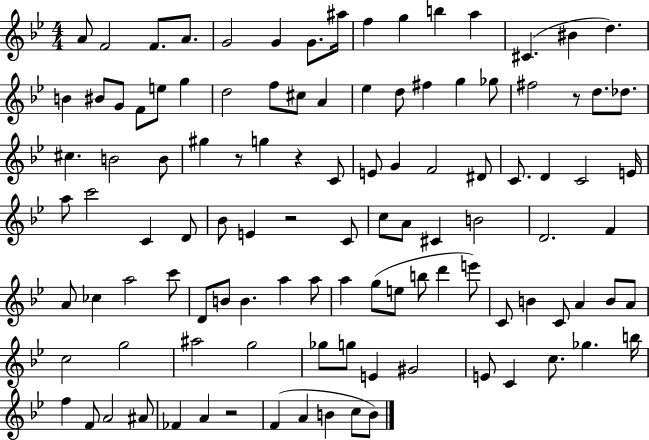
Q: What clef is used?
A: treble